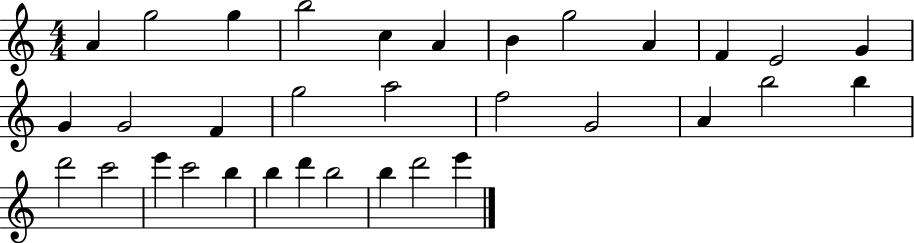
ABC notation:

X:1
T:
M:4/4
L:1/8
K:C
A2 g4 g2 | b4 c2 A2 | B2 g4 A2 | F2 E4 G2 |
G2 G4 F2 | g4 a4 | f4 G4 | A2 b4 b2 |
d'4 c'4 | e'2 c'4 b2 | b2 d'2 b4 | b2 d'4 e'2 |]